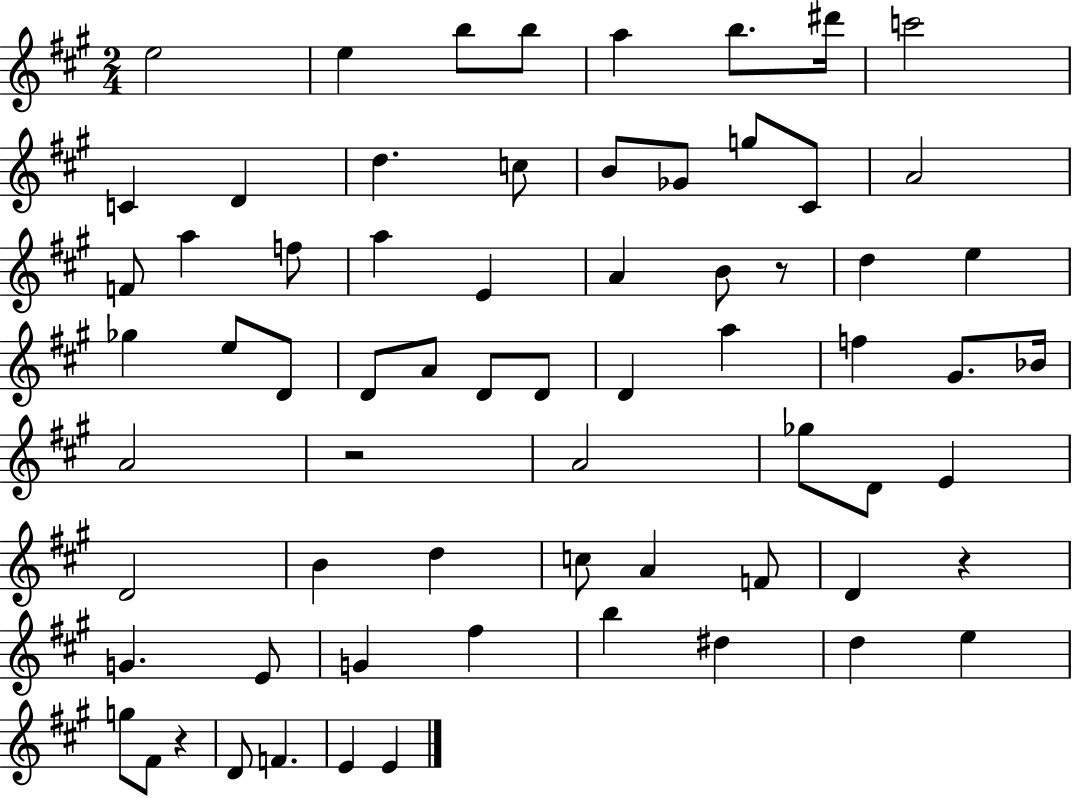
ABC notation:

X:1
T:
M:2/4
L:1/8
K:A
e4 | e2 b b | a2 b3/2 ^d'/2 | =c'4 |
=C2 D2 | d3 =c | B _G =g C | A4 |
=F a2 =f | a2 E2 | A2 B z | d2 e2 |
_g2 e D | D A D D | D2 a2 | =f2 G3/2 _B/2 |
A4 | z4 | A4 | _g D E2 |
D4 | B2 d2 | =c A2 =F | D2 z2 |
=G3 E | =G2 f2 | b2 ^d2 | d2 e2 |
=g F z2 | D =F3 | E2 E2 |]